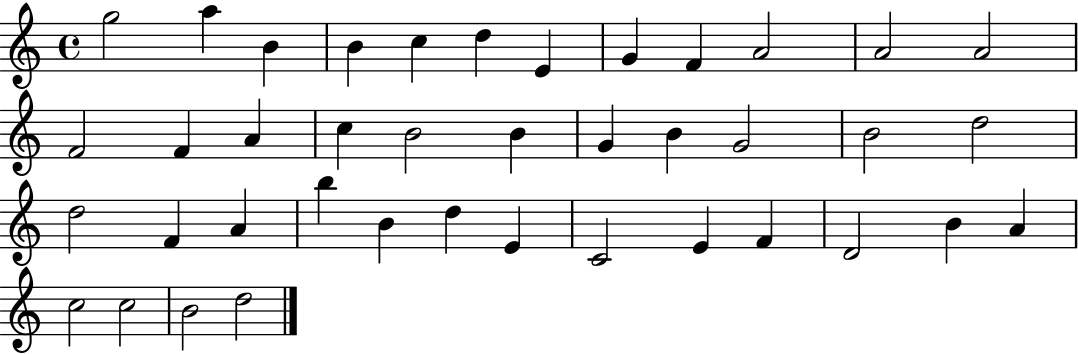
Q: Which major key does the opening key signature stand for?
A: C major